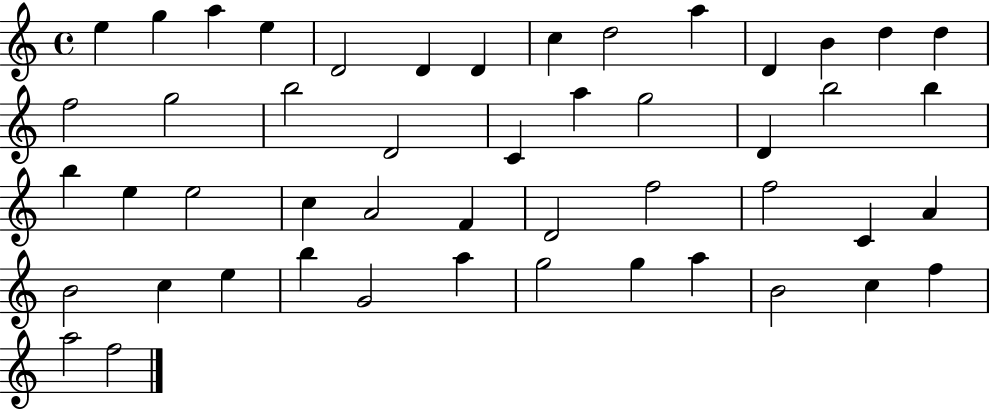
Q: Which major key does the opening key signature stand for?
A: C major